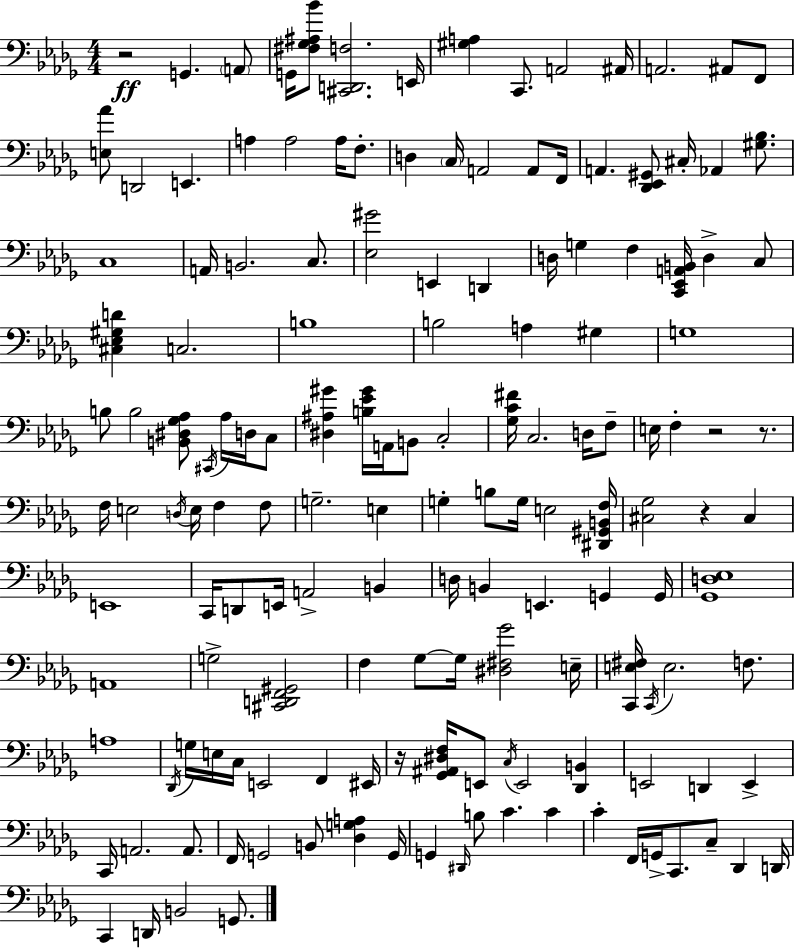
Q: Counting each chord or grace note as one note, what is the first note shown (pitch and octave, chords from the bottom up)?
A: G2